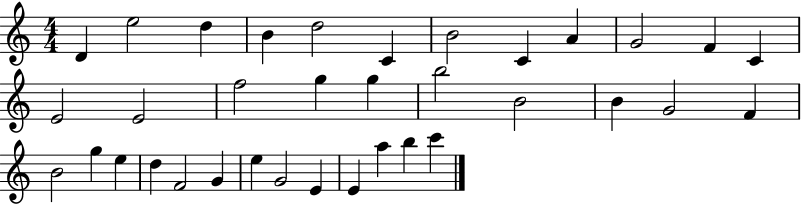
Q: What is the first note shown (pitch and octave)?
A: D4